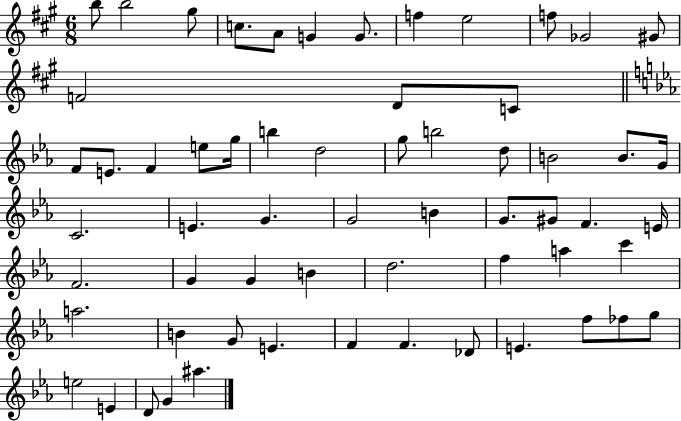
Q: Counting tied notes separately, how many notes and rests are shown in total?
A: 61